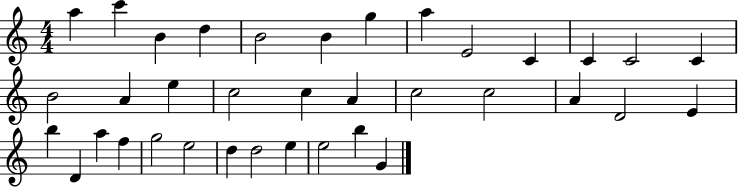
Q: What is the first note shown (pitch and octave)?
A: A5